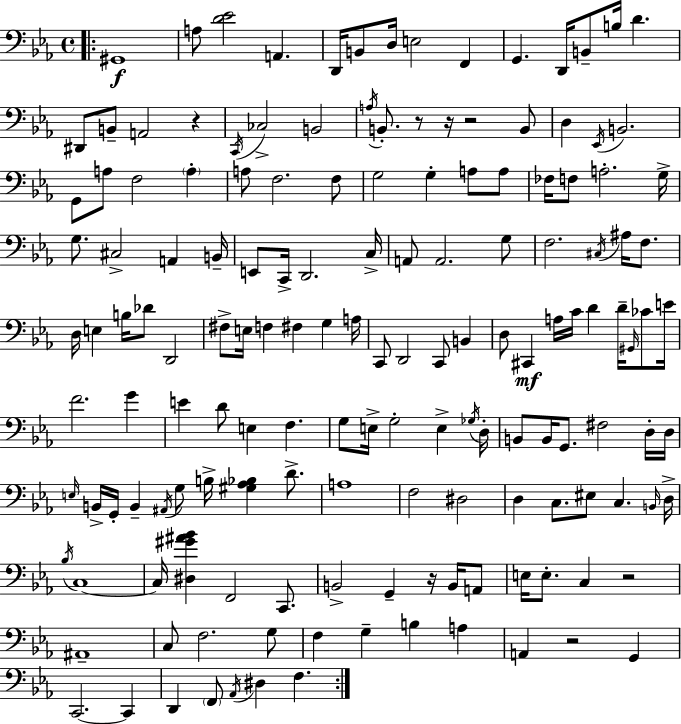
G#2/w A3/e [D4,Eb4]/h A2/q. D2/s B2/e D3/s E3/h F2/q G2/q. D2/s B2/e B3/s D4/q. D#2/e B2/e A2/h R/q {C2/s} Cb3/h B2/h {A3/s} B2/e. R/e R/s R/h B2/e D3/q {Eb2/s} B2/h. G2/e A3/e F3/h A3/q A3/e F3/h. F3/e G3/h G3/q A3/e A3/e Fb3/s F3/e A3/h. G3/s G3/e. C#3/h A2/q B2/s E2/e C2/s D2/h. C3/s A2/e A2/h. G3/e F3/h. {C#3/s} A#3/s F3/e. D3/s E3/q B3/s Db4/e D2/h F#3/e E3/s F3/q F#3/q G3/q A3/s C2/e D2/h C2/e B2/q D3/e C#2/q A3/s C4/s D4/q D4/s {G#2/s} Cb4/e E4/s F4/h. G4/q E4/q D4/e E3/q F3/q. G3/e E3/s G3/h E3/q {Gb3/s} D3/s B2/e B2/s G2/e. F#3/h D3/s D3/s {E3/s} B2/s G2/s B2/q {A#2/s} G3/e B3/s [G#3,Ab3,Bb3]/q D4/e. A3/w F3/h D#3/h D3/q C3/e. E#3/e C3/q. {B2/s} D3/s {Bb3/s} C3/w C3/s [D#3,G#4,A#4,Bb4]/q F2/h C2/e. B2/h G2/q R/s B2/s A2/e E3/s E3/e. C3/q R/h A#2/w C3/e F3/h. G3/e F3/q G3/q B3/q A3/q A2/q R/h G2/q C2/h. C2/q D2/q F2/e {Ab2/s} D#3/q F3/q.